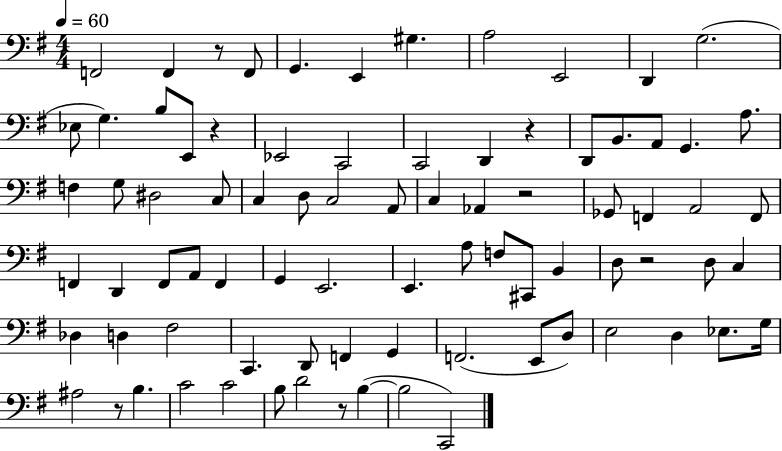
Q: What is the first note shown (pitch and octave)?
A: F2